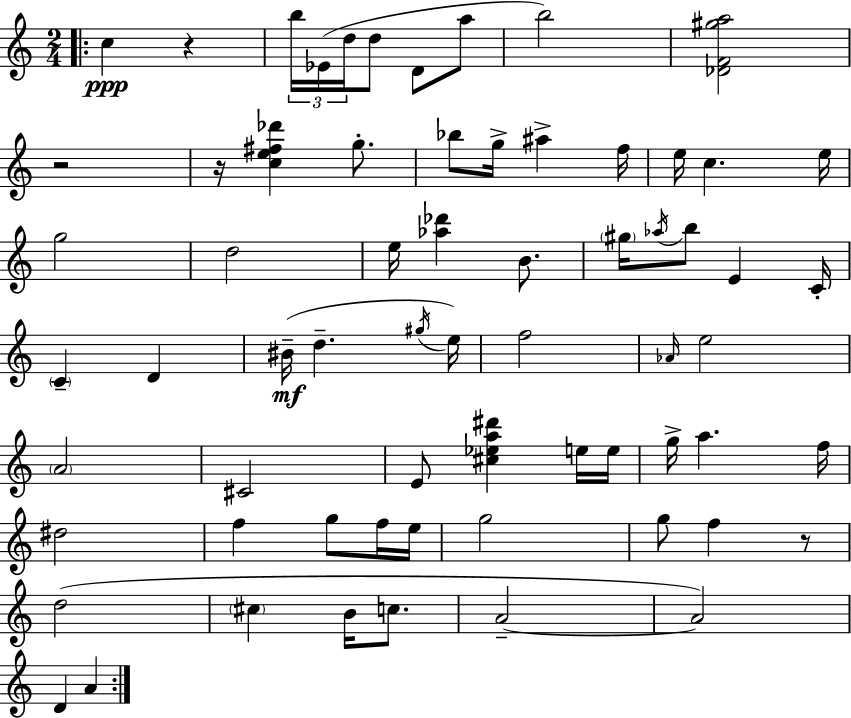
{
  \clef treble
  \numericTimeSignature
  \time 2/4
  \key c \major
  \repeat volta 2 { \bar ".|:" c''4\ppp r4 | \tuplet 3/2 { b''16 ees'16( d''16 } d''8 d'8 a''8 | b''2) | <des' f' gis'' a''>2 | \break r2 | r16 <c'' e'' fis'' des'''>4 g''8.-. | bes''8 g''16-> ais''4-> f''16 | e''16 c''4. e''16 | \break g''2 | d''2 | e''16 <aes'' des'''>4 b'8. | \parenthesize gis''16 \acciaccatura { aes''16 } b''8 e'4 c'16-. | \break \parenthesize c'4-- d'4 | bis'16--(\mf d''4.-- \acciaccatura { gis''16 } e''16) | f''2 | \grace { aes'16 } e''2 | \break \parenthesize a'2 | cis'2 | e'8 <cis'' ees'' a'' dis'''>4 e''16 e''16 | g''16-> a''4. f''16 | \break dis''2 | f''4 g''8 f''16 e''16 | g''2 | g''8 f''4 r8 | \break d''2( | \parenthesize cis''4 b'16 c''8. | a'2--~ | a'2) | \break d'4 a'4 | }
}